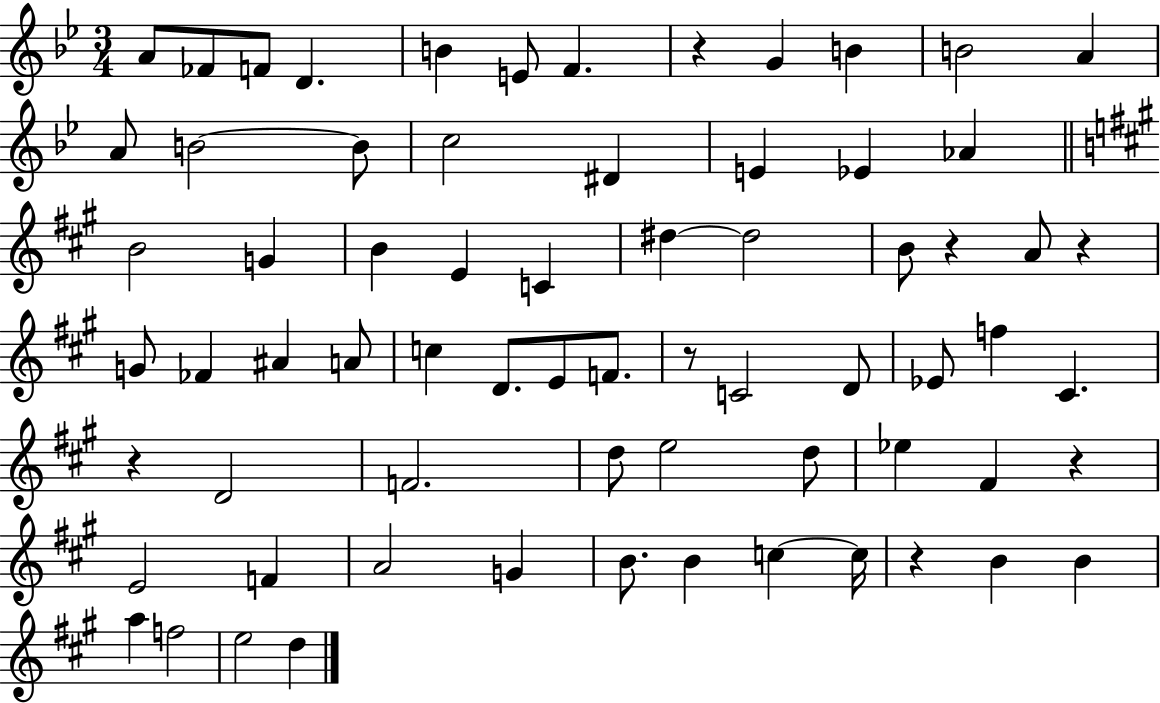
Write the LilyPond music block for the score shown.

{
  \clef treble
  \numericTimeSignature
  \time 3/4
  \key bes \major
  a'8 fes'8 f'8 d'4. | b'4 e'8 f'4. | r4 g'4 b'4 | b'2 a'4 | \break a'8 b'2~ b'8 | c''2 dis'4 | e'4 ees'4 aes'4 | \bar "||" \break \key a \major b'2 g'4 | b'4 e'4 c'4 | dis''4~ dis''2 | b'8 r4 a'8 r4 | \break g'8 fes'4 ais'4 a'8 | c''4 d'8. e'8 f'8. | r8 c'2 d'8 | ees'8 f''4 cis'4. | \break r4 d'2 | f'2. | d''8 e''2 d''8 | ees''4 fis'4 r4 | \break e'2 f'4 | a'2 g'4 | b'8. b'4 c''4~ c''16 | r4 b'4 b'4 | \break a''4 f''2 | e''2 d''4 | \bar "|."
}